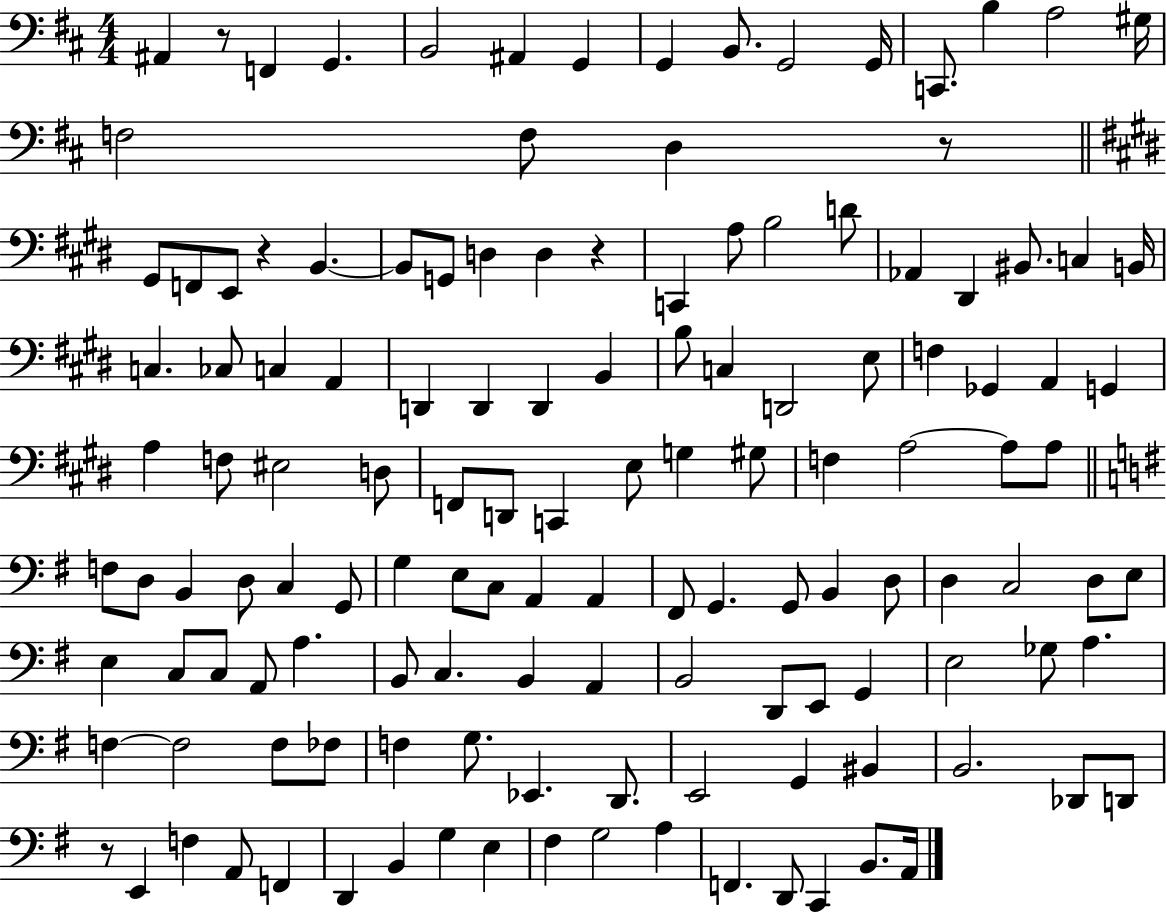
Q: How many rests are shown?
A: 5